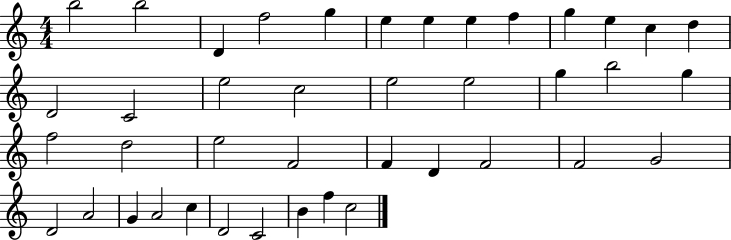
X:1
T:
M:4/4
L:1/8
K:C
b4 b4 | D2 f4 g2 | e2 e2 e2 f2 | g2 e2 c2 d2 |
D4 C4 | e4 c4 | e4 e4 | g2 b4 g2 |
f4 d4 | e4 F4 | F2 D2 F4 | F4 G4 |
D4 A4 | G2 A4 c2 | D4 C4 | B2 f2 c4 |]